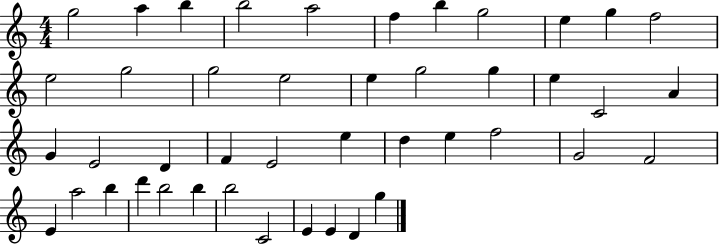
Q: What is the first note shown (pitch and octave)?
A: G5